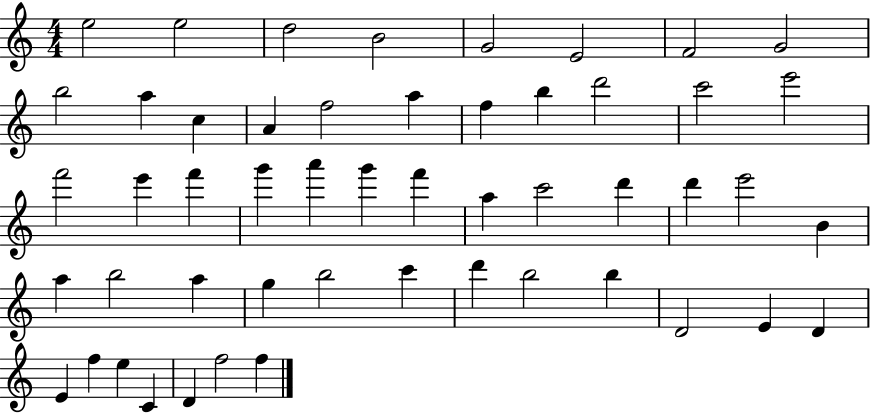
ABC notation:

X:1
T:
M:4/4
L:1/8
K:C
e4 e4 | d4 B4 | G4 E4 | F4 G4 |
b4 a2 c2 | A2 f4 a2 | f2 b2 d'4 | c'4 e'4 |
f'4 e'2 f'2 | g'2 a'2 g'2 f'2 | a2 c'4 d'2 | d'2 e'4 B2 |
a2 b4 a2 | g2 b4 c'2 | d'2 b4 b2 | D4 E2 D2 |
E2 f2 e2 C2 | D2 f4 f2 |]